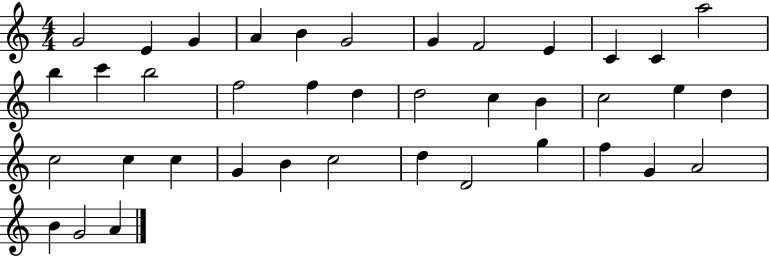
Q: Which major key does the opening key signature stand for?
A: C major